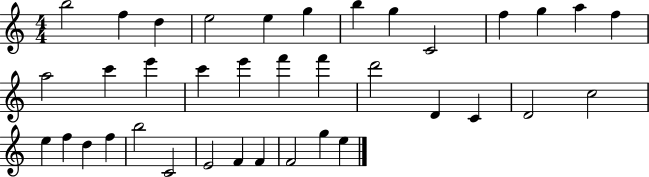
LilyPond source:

{
  \clef treble
  \numericTimeSignature
  \time 4/4
  \key c \major
  b''2 f''4 d''4 | e''2 e''4 g''4 | b''4 g''4 c'2 | f''4 g''4 a''4 f''4 | \break a''2 c'''4 e'''4 | c'''4 e'''4 f'''4 f'''4 | d'''2 d'4 c'4 | d'2 c''2 | \break e''4 f''4 d''4 f''4 | b''2 c'2 | e'2 f'4 f'4 | f'2 g''4 e''4 | \break \bar "|."
}